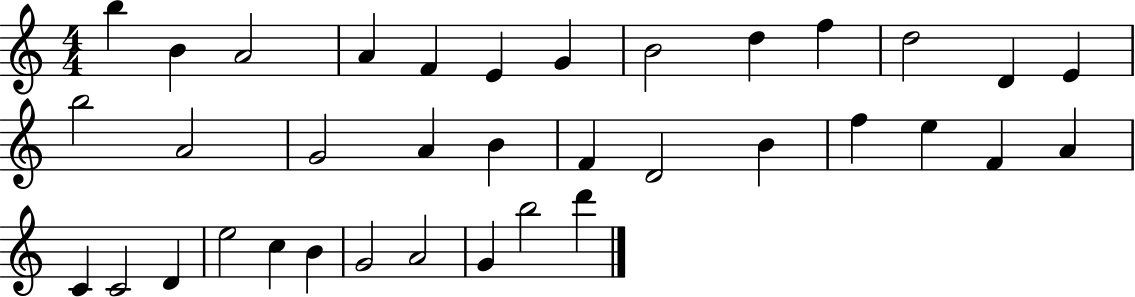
B5/q B4/q A4/h A4/q F4/q E4/q G4/q B4/h D5/q F5/q D5/h D4/q E4/q B5/h A4/h G4/h A4/q B4/q F4/q D4/h B4/q F5/q E5/q F4/q A4/q C4/q C4/h D4/q E5/h C5/q B4/q G4/h A4/h G4/q B5/h D6/q